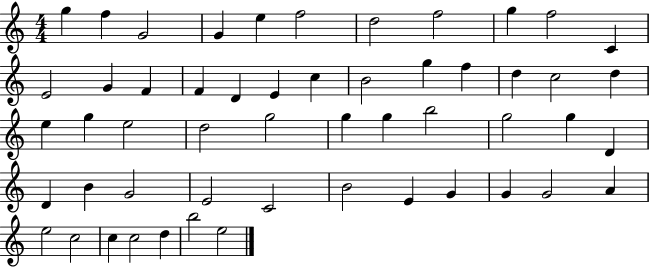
{
  \clef treble
  \numericTimeSignature
  \time 4/4
  \key c \major
  g''4 f''4 g'2 | g'4 e''4 f''2 | d''2 f''2 | g''4 f''2 c'4 | \break e'2 g'4 f'4 | f'4 d'4 e'4 c''4 | b'2 g''4 f''4 | d''4 c''2 d''4 | \break e''4 g''4 e''2 | d''2 g''2 | g''4 g''4 b''2 | g''2 g''4 d'4 | \break d'4 b'4 g'2 | e'2 c'2 | b'2 e'4 g'4 | g'4 g'2 a'4 | \break e''2 c''2 | c''4 c''2 d''4 | b''2 e''2 | \bar "|."
}